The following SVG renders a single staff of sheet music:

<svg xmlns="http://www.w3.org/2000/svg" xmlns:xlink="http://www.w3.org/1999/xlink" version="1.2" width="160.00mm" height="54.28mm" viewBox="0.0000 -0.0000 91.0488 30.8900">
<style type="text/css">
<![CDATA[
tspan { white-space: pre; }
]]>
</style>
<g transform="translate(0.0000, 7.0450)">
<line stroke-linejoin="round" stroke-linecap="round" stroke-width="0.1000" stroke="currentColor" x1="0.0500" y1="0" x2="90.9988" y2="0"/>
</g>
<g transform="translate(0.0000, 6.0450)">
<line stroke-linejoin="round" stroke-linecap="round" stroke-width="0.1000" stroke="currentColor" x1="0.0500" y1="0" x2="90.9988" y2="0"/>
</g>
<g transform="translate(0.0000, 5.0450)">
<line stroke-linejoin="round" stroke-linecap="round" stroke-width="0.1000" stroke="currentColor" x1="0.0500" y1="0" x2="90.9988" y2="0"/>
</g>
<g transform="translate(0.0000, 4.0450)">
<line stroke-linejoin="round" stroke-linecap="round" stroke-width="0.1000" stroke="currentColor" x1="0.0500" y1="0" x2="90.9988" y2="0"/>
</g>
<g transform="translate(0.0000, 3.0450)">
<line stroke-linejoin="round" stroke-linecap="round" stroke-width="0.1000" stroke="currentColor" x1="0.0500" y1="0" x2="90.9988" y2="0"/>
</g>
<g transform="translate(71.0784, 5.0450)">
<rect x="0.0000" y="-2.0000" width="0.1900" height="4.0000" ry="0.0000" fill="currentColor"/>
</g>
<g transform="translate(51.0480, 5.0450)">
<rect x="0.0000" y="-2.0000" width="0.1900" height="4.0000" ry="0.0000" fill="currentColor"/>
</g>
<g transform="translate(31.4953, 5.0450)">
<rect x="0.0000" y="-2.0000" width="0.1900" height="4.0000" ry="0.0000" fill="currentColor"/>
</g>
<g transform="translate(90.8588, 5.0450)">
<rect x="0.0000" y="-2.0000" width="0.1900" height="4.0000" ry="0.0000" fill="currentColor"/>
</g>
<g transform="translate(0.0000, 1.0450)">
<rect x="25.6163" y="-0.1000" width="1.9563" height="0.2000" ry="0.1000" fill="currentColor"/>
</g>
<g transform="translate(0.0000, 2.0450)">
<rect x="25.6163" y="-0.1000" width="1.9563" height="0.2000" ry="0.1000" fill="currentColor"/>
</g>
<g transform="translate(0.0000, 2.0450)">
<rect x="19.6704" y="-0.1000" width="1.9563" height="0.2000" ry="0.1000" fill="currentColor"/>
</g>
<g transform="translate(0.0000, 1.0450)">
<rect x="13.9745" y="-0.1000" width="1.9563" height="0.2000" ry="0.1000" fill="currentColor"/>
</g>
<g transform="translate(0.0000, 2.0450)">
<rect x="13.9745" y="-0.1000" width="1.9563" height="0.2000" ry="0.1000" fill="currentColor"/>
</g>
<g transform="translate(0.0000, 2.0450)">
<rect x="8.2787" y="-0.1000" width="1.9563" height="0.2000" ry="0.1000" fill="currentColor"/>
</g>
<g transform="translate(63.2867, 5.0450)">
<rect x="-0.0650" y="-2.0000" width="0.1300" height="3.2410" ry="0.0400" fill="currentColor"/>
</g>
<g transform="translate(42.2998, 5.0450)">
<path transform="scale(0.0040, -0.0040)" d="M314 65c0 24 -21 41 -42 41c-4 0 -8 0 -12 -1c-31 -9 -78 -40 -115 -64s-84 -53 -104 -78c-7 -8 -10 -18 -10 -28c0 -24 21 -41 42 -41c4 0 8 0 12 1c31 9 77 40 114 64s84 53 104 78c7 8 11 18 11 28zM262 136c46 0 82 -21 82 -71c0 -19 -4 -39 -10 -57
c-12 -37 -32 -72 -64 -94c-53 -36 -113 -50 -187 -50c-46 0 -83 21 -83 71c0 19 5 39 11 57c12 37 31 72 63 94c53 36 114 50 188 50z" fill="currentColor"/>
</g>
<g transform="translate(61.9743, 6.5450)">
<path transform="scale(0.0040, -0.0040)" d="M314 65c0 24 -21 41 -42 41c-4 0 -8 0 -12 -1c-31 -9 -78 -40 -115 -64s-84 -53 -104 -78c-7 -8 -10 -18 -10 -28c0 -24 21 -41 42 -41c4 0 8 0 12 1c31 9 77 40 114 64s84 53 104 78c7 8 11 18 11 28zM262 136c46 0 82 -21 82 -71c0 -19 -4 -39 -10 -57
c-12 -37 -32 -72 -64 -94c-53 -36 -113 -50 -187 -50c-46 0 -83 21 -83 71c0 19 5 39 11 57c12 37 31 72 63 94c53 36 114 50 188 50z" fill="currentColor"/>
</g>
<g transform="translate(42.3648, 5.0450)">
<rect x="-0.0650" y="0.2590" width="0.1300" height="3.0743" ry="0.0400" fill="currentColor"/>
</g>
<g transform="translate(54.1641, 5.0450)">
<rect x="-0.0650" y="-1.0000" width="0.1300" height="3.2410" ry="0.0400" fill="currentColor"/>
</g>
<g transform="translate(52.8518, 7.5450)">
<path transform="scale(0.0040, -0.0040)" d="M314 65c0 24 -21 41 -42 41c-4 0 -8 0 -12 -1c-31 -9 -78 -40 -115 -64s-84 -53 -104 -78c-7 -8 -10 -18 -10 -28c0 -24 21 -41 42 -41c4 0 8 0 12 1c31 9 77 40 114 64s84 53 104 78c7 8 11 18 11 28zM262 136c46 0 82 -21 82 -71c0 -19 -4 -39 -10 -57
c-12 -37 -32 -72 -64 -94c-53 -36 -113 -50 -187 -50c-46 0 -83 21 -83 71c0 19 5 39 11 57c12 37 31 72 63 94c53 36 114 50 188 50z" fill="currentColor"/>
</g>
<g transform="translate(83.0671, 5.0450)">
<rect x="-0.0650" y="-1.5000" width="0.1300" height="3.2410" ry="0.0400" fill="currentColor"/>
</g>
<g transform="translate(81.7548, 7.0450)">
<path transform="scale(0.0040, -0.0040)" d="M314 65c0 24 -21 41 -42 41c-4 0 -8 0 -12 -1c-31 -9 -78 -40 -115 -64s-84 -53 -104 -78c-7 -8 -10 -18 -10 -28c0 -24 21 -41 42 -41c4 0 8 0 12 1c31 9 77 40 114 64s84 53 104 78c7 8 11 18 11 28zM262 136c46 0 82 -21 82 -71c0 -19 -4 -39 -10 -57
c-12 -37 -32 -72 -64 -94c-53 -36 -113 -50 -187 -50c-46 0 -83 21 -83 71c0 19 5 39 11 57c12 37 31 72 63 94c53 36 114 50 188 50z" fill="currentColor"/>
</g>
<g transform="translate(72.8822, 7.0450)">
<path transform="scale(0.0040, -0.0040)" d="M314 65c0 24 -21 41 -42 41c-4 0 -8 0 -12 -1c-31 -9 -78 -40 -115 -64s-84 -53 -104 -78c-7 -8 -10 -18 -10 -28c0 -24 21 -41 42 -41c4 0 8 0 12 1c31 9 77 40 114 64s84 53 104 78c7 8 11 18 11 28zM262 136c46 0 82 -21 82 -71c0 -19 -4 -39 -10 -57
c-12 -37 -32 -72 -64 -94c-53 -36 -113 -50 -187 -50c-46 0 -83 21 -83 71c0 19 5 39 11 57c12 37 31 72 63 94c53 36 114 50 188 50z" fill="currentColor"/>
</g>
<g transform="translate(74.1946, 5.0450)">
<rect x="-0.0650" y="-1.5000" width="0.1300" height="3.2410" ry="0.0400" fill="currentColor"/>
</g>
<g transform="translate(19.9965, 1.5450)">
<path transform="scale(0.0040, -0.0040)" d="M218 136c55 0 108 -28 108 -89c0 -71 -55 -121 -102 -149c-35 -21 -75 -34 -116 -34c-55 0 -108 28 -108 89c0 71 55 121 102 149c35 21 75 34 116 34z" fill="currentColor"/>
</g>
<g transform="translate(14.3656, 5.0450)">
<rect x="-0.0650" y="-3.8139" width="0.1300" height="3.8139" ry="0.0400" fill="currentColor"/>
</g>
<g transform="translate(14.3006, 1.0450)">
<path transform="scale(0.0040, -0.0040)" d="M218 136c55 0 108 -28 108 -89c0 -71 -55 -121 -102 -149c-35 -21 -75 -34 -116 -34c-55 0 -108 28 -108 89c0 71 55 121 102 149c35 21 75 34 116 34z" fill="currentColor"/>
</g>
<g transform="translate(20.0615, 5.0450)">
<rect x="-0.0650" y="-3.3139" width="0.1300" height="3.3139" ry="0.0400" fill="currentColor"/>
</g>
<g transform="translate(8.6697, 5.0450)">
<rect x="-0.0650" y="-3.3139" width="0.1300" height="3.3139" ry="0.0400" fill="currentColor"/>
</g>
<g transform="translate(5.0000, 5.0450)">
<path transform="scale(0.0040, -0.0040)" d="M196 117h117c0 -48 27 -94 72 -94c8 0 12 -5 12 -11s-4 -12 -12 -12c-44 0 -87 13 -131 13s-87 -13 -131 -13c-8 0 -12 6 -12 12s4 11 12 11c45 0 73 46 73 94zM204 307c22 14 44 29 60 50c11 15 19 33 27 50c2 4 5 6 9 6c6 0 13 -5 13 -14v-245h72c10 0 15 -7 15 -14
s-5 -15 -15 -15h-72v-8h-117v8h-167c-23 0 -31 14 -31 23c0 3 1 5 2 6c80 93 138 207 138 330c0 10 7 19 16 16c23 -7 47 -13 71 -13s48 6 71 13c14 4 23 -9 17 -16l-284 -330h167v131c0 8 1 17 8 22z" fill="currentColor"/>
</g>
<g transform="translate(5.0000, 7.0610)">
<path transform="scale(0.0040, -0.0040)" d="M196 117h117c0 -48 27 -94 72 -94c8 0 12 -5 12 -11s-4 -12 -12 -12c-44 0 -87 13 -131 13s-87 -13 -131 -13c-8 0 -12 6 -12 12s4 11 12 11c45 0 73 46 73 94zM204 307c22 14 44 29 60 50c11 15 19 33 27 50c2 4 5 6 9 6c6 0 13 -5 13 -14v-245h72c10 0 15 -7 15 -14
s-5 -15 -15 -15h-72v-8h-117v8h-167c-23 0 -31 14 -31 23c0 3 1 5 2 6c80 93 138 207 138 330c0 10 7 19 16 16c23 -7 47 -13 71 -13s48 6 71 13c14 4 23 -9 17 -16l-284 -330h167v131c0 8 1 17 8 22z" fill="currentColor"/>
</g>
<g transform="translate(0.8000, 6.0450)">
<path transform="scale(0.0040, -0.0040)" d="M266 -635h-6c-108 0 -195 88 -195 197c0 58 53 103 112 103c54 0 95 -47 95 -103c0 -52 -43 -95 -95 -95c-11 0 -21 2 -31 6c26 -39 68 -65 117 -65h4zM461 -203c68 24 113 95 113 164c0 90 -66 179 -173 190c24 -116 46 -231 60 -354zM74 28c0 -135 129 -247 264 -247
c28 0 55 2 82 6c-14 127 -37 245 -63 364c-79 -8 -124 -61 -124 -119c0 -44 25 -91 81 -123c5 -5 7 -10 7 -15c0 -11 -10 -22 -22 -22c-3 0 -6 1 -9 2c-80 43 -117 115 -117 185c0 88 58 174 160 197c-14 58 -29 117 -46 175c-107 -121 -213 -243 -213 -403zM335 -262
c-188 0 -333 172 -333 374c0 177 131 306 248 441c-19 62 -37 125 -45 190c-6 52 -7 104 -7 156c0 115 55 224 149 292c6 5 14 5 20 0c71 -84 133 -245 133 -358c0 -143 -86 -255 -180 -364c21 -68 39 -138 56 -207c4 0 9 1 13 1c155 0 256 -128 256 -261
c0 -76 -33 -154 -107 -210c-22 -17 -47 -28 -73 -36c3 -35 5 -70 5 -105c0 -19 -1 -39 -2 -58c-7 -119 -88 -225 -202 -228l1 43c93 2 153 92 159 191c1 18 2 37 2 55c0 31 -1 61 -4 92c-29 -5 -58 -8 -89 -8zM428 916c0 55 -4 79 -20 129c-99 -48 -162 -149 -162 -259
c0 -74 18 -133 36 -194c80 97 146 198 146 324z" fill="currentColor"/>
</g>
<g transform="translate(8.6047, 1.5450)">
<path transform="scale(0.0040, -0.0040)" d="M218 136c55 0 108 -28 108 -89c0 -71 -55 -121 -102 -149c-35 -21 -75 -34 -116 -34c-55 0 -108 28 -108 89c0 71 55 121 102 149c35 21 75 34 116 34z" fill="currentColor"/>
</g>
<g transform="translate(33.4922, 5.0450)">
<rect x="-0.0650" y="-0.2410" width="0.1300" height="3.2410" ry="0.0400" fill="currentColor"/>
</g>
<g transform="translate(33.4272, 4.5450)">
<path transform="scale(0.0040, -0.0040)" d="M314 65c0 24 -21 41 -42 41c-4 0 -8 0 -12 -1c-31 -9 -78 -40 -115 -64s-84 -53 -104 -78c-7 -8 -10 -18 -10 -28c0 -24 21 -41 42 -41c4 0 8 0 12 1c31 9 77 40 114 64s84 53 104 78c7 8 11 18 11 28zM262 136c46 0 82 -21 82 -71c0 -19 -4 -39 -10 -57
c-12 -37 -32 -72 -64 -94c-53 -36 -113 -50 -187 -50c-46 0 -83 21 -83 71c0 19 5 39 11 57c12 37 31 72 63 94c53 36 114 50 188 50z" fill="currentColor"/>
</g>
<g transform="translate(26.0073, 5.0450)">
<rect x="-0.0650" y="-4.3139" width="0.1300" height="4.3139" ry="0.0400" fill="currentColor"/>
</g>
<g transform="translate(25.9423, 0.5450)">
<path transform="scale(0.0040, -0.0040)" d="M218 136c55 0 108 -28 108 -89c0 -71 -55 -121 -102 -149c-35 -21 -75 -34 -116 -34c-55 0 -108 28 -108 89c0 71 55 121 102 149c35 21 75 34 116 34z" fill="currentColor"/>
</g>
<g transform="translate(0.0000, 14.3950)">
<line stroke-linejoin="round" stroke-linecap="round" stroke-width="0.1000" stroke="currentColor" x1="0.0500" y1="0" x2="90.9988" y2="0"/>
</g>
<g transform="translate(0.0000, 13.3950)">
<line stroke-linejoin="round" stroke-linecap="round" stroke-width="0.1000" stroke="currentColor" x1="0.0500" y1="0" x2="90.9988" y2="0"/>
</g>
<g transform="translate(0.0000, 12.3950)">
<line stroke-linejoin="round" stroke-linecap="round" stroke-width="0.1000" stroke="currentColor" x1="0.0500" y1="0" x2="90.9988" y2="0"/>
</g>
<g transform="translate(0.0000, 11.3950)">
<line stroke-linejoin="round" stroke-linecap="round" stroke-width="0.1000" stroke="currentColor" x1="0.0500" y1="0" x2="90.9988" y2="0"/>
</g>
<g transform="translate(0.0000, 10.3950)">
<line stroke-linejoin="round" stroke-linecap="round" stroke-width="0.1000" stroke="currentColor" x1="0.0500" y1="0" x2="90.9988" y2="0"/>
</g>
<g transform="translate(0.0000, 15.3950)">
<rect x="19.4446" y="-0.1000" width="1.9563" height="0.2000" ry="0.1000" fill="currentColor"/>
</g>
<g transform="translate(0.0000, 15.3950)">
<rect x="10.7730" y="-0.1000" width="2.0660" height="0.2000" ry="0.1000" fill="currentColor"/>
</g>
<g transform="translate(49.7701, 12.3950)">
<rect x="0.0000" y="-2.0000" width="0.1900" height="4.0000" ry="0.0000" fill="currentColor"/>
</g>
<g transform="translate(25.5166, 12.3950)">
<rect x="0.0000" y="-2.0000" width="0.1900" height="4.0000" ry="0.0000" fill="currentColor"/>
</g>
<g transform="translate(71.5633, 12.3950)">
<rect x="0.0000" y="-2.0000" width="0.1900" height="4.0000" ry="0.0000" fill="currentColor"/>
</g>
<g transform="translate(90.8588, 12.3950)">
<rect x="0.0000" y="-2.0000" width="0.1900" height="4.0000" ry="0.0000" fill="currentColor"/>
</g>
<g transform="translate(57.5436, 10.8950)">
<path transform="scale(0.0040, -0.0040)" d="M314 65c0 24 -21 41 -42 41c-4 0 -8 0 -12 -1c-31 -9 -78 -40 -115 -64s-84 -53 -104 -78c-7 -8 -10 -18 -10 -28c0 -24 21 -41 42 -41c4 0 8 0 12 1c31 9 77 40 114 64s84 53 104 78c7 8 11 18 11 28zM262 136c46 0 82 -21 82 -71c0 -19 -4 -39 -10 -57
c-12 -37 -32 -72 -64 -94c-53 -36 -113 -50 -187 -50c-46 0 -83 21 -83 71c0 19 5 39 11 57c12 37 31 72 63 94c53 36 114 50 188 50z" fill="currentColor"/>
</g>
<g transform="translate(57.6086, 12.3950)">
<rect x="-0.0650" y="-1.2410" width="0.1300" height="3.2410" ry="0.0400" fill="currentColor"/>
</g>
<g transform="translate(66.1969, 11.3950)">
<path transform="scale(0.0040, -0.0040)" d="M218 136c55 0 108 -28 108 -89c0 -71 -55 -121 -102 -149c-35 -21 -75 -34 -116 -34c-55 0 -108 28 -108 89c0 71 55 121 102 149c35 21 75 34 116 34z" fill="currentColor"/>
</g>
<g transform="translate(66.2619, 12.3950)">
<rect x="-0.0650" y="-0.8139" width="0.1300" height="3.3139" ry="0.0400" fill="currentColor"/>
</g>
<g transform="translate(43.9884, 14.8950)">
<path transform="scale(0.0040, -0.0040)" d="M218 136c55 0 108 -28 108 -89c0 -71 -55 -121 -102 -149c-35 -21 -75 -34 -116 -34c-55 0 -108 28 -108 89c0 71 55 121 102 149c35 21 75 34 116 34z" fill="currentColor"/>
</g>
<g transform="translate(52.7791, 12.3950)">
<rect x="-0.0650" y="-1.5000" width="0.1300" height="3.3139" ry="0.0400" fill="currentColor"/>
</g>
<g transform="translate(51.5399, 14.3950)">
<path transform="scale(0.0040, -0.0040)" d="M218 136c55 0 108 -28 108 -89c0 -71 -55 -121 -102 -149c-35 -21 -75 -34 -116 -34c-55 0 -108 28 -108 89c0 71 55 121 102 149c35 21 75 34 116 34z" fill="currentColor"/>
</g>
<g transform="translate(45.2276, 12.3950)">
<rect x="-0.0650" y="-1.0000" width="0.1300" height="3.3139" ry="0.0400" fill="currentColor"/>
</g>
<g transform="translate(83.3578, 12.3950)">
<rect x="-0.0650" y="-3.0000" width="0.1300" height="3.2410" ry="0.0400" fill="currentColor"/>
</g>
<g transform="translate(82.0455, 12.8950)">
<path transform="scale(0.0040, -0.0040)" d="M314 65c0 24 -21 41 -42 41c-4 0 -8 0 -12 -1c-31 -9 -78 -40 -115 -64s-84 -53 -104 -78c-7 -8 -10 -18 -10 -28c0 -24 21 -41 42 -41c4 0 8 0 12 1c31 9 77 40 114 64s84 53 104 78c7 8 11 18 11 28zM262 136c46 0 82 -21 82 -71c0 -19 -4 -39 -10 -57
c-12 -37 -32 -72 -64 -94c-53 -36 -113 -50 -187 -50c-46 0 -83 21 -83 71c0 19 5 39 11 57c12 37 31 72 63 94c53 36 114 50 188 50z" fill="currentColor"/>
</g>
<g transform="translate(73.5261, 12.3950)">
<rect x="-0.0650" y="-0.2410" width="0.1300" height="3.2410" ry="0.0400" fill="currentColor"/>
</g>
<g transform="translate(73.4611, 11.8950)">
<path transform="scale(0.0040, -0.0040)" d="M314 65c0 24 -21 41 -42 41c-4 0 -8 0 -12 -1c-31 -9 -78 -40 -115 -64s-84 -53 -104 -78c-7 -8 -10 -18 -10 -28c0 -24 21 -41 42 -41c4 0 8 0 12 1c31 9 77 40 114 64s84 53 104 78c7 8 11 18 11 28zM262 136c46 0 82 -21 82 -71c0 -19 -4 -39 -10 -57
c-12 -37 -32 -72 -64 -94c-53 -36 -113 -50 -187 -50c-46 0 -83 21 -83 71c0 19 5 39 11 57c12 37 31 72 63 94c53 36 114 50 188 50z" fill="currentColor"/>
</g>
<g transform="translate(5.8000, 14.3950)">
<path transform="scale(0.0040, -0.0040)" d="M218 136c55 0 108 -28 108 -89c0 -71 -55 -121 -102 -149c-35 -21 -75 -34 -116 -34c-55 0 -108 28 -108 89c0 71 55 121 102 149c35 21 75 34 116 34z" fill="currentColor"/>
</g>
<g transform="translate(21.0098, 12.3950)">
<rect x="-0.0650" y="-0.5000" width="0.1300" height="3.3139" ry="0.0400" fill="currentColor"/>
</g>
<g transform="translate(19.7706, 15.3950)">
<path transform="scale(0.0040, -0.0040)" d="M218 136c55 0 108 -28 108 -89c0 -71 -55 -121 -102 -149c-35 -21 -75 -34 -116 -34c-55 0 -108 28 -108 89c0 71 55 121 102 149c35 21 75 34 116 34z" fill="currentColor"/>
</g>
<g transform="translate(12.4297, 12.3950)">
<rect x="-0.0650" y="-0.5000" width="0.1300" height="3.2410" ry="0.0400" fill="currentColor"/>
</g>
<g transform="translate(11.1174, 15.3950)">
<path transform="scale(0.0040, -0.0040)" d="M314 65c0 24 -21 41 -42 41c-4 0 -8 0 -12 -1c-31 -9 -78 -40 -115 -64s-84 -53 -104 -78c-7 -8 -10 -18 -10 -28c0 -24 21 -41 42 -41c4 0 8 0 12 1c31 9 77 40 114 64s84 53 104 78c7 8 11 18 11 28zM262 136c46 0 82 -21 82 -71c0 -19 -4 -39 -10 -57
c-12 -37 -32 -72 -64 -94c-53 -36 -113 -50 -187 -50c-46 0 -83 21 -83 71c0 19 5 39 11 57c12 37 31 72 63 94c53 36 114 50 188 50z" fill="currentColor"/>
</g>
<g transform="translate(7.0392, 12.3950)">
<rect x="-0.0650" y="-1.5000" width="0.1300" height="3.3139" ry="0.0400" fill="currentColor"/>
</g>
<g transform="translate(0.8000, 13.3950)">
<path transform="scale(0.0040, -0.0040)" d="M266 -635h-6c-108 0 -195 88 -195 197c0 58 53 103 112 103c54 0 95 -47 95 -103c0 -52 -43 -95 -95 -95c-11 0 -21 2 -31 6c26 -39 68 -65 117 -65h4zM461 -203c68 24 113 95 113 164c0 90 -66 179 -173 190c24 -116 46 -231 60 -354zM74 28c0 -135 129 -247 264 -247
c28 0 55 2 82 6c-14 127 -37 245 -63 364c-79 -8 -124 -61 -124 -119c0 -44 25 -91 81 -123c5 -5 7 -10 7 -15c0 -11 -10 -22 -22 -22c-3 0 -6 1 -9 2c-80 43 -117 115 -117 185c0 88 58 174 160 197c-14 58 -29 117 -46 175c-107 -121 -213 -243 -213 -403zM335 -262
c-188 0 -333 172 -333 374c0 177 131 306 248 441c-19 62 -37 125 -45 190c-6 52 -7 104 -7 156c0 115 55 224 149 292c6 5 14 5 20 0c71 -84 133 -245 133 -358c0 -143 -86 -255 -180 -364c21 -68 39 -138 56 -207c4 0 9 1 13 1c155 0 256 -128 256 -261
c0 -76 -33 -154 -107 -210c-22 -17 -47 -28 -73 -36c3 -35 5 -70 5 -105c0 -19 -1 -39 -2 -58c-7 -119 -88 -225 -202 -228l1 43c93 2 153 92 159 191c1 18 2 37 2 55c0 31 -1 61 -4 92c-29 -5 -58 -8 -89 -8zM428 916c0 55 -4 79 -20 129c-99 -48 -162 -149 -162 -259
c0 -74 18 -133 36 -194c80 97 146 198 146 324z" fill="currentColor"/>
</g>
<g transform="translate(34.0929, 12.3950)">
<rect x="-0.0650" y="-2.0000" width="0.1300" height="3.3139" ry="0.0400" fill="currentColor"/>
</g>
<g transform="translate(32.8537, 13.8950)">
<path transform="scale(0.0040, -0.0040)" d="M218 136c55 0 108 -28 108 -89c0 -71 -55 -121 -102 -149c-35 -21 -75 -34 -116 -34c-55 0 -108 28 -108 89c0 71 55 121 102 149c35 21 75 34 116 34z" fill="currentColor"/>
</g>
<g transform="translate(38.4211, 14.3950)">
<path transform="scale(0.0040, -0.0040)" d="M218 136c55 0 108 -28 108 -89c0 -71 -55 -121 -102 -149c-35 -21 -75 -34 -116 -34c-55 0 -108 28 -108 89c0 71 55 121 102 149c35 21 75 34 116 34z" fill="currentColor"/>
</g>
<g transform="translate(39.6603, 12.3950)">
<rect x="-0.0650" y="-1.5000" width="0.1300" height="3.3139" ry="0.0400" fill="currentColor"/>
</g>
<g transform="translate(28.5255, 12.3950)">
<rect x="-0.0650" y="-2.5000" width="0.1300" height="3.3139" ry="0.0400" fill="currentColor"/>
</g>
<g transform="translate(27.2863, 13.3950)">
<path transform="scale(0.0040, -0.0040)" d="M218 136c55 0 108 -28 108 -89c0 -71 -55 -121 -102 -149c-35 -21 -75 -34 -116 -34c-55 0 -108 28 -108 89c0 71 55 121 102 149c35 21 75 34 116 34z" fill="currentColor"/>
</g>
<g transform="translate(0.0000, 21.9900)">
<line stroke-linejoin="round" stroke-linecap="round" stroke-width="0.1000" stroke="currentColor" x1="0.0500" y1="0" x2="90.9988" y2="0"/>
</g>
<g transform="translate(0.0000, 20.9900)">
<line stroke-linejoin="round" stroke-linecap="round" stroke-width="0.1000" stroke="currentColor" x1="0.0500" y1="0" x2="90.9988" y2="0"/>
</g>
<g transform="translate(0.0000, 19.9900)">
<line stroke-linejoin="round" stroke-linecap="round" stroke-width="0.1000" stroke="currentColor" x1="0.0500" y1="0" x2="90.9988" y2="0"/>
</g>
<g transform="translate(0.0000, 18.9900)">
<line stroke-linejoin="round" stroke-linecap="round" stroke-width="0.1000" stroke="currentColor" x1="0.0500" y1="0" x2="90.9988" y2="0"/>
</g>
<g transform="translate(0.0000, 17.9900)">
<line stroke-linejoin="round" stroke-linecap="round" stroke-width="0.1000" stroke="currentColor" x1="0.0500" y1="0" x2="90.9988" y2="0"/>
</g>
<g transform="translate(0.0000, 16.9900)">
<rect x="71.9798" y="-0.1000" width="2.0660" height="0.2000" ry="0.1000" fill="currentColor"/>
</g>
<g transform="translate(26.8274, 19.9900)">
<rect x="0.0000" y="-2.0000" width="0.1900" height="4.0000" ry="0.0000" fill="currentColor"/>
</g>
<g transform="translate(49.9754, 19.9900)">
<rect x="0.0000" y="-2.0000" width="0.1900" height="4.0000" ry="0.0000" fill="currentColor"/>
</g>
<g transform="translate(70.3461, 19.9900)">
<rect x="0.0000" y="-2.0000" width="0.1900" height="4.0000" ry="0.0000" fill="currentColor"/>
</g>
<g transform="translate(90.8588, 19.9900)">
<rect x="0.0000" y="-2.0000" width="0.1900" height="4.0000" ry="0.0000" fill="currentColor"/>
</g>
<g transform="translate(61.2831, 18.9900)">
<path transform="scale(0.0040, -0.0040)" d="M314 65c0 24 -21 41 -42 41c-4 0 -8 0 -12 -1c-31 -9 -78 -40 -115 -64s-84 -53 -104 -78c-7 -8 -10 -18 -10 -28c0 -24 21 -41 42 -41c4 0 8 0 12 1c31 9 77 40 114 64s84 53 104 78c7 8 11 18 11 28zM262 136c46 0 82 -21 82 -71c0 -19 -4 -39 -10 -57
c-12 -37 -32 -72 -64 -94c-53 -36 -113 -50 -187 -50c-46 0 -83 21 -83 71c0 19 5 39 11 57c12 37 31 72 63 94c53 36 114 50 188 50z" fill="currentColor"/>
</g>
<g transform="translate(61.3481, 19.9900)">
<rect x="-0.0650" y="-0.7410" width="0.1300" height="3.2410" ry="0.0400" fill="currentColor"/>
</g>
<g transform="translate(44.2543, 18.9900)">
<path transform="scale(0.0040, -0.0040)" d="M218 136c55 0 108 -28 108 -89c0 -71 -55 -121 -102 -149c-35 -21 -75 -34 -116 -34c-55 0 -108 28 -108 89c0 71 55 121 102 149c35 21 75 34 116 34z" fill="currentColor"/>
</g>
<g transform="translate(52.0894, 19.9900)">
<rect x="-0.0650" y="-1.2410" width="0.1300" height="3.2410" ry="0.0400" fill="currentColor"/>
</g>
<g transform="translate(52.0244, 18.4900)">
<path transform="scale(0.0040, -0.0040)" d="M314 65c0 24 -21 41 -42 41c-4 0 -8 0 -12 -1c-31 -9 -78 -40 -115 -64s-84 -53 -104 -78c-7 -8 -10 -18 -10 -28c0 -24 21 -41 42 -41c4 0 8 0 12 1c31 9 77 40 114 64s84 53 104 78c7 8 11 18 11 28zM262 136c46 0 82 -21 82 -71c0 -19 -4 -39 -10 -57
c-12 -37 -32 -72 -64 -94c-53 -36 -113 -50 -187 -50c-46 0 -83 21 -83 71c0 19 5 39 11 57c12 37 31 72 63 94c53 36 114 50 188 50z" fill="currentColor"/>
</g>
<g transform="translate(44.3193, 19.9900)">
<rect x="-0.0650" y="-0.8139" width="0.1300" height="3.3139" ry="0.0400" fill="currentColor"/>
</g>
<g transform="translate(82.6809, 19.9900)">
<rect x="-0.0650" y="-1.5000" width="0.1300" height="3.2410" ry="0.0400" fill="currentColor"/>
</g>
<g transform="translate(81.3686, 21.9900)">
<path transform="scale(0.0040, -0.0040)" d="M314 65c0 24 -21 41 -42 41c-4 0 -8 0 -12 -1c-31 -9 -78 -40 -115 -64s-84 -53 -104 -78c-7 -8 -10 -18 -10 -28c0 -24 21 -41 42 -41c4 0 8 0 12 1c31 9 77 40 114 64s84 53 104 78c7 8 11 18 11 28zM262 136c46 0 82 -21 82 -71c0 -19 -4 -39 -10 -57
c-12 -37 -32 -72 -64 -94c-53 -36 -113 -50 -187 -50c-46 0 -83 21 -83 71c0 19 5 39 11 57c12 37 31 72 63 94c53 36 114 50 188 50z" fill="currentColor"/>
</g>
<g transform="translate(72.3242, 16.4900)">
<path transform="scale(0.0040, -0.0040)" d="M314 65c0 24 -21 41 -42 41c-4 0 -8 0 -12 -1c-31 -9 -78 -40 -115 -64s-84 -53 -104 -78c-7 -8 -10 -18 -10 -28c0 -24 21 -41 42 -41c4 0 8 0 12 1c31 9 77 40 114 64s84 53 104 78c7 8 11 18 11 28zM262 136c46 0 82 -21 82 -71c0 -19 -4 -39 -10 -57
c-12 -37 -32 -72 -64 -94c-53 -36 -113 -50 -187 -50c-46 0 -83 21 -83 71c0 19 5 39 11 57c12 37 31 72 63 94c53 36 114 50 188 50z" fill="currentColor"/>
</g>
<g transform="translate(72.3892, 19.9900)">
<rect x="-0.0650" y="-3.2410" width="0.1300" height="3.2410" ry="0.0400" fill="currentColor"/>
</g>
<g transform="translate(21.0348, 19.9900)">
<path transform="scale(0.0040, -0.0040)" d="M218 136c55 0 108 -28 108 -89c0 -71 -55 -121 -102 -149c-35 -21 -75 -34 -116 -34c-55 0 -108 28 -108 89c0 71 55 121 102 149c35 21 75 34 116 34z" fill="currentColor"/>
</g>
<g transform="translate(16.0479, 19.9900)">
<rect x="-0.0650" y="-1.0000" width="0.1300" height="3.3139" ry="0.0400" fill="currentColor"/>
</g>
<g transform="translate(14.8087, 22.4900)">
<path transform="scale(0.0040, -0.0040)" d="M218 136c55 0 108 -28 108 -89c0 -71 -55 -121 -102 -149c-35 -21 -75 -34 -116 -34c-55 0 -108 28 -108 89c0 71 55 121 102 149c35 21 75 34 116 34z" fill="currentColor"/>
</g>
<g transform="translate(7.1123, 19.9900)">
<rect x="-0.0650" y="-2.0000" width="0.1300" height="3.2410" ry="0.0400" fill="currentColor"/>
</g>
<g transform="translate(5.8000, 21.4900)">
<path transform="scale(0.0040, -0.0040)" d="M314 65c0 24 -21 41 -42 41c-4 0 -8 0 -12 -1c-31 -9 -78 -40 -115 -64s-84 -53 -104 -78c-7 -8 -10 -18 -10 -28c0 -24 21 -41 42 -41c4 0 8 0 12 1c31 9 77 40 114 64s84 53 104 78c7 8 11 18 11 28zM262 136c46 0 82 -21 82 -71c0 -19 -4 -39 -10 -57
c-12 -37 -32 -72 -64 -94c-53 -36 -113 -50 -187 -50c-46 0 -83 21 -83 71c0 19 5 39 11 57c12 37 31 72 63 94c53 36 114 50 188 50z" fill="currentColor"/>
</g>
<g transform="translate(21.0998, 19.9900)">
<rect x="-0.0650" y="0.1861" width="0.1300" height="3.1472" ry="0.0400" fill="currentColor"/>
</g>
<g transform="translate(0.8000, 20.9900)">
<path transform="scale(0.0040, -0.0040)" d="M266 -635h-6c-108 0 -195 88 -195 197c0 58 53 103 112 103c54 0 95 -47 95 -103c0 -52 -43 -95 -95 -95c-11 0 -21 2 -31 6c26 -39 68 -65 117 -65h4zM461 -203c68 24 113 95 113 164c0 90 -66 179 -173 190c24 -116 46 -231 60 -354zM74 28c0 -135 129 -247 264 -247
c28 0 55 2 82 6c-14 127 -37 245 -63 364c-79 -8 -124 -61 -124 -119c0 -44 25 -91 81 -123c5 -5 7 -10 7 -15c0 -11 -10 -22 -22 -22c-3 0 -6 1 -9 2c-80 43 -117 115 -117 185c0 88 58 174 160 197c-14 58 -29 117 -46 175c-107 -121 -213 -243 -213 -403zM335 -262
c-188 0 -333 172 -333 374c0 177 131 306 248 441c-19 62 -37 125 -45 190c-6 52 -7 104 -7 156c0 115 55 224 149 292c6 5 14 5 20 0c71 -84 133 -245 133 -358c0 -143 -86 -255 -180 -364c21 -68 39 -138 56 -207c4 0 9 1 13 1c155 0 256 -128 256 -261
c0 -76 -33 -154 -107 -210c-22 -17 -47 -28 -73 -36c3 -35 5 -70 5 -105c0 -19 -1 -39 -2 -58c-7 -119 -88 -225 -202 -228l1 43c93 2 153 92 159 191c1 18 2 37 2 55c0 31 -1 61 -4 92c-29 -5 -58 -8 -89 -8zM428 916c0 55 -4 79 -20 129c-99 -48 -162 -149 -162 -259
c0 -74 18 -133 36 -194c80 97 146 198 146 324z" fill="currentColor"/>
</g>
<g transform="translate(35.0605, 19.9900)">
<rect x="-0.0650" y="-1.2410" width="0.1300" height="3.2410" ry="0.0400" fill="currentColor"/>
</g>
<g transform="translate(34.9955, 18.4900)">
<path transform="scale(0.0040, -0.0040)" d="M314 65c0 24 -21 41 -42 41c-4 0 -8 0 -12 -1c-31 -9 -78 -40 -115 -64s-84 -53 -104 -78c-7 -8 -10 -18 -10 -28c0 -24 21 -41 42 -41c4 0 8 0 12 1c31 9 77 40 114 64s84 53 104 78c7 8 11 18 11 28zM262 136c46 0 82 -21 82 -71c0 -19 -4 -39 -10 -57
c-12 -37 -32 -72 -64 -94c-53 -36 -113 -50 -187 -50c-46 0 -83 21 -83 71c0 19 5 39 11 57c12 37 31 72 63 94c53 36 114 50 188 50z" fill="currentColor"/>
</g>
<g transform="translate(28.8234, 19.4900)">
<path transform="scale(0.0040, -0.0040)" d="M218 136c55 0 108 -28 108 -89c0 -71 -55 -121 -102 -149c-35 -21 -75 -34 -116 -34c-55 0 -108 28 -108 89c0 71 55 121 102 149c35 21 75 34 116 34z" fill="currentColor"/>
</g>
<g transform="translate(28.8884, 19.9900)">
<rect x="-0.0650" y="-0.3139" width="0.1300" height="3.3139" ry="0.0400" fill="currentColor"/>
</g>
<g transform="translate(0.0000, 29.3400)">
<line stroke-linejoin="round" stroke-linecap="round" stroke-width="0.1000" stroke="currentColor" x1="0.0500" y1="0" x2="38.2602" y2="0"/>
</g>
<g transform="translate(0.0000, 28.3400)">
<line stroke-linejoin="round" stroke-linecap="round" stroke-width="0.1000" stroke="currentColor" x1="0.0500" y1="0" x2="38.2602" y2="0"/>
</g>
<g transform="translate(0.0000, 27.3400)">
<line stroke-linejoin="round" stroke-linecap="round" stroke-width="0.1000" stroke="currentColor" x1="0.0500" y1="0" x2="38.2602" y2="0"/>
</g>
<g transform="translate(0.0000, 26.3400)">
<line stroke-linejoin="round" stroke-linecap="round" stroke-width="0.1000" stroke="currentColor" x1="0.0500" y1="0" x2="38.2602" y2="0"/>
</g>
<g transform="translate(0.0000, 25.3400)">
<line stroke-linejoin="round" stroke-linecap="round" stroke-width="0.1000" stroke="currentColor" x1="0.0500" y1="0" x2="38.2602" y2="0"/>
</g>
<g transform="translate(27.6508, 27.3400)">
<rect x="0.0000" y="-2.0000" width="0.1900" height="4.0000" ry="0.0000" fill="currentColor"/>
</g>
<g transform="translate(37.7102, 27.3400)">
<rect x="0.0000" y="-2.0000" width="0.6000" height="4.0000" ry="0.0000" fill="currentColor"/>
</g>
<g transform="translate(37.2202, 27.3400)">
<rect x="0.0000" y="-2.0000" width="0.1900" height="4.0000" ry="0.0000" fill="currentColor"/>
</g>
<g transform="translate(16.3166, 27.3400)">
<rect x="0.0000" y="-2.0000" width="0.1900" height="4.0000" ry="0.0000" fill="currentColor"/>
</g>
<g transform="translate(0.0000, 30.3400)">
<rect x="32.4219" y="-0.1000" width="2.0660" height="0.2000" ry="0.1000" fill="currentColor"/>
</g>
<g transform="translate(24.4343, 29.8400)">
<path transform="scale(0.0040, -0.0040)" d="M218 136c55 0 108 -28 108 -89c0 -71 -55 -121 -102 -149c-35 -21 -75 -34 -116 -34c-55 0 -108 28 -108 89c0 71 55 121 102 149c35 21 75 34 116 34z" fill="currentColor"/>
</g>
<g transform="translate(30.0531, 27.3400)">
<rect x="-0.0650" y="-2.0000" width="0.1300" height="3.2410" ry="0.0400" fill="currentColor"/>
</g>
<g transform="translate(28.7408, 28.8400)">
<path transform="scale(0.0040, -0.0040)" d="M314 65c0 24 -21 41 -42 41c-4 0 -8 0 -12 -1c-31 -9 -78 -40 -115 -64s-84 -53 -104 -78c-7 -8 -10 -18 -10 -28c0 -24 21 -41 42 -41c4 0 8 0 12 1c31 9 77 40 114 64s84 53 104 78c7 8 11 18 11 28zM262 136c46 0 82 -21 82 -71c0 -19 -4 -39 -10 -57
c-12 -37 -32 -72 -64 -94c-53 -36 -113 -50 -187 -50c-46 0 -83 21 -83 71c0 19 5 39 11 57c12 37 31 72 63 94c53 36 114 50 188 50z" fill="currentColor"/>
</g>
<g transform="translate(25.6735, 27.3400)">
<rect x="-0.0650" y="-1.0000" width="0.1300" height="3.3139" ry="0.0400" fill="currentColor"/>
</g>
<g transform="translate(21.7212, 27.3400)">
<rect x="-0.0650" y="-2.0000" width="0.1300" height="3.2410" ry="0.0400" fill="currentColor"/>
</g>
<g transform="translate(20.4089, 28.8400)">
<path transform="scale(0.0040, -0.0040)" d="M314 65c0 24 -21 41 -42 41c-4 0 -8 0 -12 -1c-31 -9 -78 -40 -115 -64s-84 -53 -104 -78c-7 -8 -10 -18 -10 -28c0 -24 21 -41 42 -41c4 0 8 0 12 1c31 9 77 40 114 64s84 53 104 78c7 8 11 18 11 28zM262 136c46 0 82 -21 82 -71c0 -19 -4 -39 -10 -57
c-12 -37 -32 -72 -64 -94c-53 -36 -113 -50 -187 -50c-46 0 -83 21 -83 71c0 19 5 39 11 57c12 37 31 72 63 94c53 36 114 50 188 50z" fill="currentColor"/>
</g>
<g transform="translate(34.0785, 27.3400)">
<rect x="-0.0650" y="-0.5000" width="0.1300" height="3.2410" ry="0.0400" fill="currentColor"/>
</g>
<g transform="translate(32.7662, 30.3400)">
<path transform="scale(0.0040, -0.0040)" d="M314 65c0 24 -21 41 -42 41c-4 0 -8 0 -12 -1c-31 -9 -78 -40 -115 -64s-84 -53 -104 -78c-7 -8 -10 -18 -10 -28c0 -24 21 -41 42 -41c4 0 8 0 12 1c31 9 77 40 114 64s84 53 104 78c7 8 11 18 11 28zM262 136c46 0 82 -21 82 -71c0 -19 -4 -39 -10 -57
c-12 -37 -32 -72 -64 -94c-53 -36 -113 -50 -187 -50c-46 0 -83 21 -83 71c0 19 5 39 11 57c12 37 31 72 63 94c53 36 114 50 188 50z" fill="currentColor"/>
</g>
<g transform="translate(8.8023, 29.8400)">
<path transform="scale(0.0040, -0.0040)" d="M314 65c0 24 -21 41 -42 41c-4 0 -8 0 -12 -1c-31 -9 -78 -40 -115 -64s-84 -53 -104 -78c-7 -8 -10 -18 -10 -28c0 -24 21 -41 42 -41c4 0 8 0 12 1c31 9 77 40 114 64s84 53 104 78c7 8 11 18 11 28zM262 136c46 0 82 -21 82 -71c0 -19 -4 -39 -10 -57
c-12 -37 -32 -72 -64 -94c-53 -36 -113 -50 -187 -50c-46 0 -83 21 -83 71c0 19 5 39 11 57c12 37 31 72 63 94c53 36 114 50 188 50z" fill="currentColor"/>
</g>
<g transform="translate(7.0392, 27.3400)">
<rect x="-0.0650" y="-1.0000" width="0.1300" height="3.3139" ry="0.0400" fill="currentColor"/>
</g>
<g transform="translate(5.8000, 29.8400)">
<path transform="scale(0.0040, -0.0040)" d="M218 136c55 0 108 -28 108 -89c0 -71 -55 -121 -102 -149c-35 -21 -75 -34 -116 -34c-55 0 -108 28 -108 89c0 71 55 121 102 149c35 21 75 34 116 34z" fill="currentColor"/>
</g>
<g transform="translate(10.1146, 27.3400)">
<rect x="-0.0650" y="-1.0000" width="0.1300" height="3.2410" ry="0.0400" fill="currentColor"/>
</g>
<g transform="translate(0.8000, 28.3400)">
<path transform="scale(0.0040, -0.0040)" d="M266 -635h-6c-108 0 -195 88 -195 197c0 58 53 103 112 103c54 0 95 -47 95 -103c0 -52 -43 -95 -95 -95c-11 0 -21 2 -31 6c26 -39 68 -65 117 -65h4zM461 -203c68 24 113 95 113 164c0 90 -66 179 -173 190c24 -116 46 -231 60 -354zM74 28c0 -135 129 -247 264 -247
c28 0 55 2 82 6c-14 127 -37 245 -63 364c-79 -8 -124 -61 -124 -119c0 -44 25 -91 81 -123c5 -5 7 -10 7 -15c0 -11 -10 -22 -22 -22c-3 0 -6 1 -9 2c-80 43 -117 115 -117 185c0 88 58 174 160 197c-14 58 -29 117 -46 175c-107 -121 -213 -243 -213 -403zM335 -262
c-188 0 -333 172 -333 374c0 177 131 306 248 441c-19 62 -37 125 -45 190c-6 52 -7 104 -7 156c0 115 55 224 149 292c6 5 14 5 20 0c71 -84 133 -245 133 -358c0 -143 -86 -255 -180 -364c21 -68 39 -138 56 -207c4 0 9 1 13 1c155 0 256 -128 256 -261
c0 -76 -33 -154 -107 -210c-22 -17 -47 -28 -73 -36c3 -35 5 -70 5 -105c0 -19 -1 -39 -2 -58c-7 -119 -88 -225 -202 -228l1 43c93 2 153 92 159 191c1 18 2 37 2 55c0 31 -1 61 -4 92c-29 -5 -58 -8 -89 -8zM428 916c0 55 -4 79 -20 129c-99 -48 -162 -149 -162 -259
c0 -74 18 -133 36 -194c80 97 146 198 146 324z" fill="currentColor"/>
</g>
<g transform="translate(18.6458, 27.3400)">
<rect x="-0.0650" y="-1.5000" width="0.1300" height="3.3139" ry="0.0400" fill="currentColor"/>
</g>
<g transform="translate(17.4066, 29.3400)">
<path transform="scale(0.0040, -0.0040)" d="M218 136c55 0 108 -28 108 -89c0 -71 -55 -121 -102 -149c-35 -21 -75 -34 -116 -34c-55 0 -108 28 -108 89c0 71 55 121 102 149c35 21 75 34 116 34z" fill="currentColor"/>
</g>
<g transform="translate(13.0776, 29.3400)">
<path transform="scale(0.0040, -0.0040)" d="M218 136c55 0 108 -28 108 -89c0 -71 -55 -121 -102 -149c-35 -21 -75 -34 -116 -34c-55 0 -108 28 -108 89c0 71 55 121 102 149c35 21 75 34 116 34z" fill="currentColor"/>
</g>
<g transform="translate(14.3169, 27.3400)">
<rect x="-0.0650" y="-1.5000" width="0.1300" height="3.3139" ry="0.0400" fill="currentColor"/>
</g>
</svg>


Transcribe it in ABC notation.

X:1
T:
M:4/4
L:1/8
K:C
b2 c'2 b2 d'2 | c4 B4 | D4 F4 | E4 E4 |
E2 C4 C2 | G2 F2 E2 D2 | E2 e4 d2 | c4 A4 |
F4 D2 B2 | c2 e4 d2 | e4 d4 | b4 E4 |
D2 D4 E2 | E2 F4 D2 | F4 C4 |]